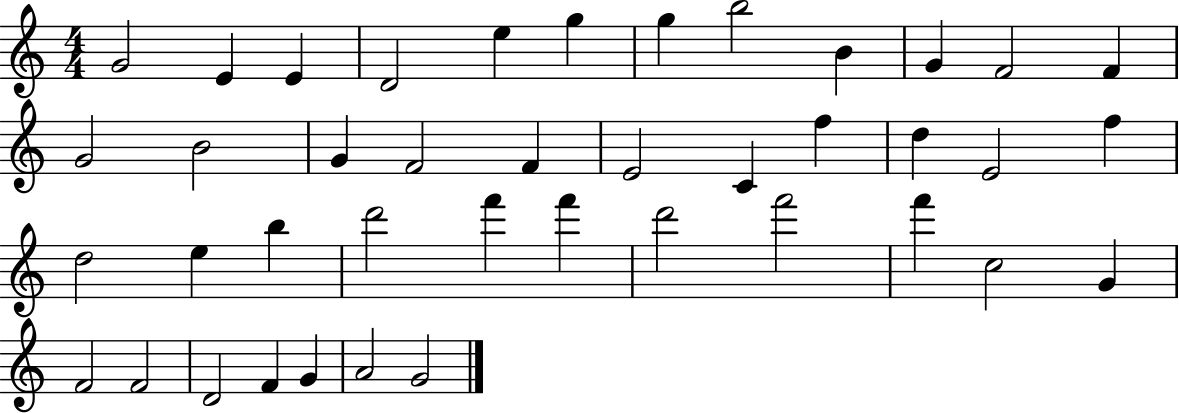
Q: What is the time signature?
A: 4/4